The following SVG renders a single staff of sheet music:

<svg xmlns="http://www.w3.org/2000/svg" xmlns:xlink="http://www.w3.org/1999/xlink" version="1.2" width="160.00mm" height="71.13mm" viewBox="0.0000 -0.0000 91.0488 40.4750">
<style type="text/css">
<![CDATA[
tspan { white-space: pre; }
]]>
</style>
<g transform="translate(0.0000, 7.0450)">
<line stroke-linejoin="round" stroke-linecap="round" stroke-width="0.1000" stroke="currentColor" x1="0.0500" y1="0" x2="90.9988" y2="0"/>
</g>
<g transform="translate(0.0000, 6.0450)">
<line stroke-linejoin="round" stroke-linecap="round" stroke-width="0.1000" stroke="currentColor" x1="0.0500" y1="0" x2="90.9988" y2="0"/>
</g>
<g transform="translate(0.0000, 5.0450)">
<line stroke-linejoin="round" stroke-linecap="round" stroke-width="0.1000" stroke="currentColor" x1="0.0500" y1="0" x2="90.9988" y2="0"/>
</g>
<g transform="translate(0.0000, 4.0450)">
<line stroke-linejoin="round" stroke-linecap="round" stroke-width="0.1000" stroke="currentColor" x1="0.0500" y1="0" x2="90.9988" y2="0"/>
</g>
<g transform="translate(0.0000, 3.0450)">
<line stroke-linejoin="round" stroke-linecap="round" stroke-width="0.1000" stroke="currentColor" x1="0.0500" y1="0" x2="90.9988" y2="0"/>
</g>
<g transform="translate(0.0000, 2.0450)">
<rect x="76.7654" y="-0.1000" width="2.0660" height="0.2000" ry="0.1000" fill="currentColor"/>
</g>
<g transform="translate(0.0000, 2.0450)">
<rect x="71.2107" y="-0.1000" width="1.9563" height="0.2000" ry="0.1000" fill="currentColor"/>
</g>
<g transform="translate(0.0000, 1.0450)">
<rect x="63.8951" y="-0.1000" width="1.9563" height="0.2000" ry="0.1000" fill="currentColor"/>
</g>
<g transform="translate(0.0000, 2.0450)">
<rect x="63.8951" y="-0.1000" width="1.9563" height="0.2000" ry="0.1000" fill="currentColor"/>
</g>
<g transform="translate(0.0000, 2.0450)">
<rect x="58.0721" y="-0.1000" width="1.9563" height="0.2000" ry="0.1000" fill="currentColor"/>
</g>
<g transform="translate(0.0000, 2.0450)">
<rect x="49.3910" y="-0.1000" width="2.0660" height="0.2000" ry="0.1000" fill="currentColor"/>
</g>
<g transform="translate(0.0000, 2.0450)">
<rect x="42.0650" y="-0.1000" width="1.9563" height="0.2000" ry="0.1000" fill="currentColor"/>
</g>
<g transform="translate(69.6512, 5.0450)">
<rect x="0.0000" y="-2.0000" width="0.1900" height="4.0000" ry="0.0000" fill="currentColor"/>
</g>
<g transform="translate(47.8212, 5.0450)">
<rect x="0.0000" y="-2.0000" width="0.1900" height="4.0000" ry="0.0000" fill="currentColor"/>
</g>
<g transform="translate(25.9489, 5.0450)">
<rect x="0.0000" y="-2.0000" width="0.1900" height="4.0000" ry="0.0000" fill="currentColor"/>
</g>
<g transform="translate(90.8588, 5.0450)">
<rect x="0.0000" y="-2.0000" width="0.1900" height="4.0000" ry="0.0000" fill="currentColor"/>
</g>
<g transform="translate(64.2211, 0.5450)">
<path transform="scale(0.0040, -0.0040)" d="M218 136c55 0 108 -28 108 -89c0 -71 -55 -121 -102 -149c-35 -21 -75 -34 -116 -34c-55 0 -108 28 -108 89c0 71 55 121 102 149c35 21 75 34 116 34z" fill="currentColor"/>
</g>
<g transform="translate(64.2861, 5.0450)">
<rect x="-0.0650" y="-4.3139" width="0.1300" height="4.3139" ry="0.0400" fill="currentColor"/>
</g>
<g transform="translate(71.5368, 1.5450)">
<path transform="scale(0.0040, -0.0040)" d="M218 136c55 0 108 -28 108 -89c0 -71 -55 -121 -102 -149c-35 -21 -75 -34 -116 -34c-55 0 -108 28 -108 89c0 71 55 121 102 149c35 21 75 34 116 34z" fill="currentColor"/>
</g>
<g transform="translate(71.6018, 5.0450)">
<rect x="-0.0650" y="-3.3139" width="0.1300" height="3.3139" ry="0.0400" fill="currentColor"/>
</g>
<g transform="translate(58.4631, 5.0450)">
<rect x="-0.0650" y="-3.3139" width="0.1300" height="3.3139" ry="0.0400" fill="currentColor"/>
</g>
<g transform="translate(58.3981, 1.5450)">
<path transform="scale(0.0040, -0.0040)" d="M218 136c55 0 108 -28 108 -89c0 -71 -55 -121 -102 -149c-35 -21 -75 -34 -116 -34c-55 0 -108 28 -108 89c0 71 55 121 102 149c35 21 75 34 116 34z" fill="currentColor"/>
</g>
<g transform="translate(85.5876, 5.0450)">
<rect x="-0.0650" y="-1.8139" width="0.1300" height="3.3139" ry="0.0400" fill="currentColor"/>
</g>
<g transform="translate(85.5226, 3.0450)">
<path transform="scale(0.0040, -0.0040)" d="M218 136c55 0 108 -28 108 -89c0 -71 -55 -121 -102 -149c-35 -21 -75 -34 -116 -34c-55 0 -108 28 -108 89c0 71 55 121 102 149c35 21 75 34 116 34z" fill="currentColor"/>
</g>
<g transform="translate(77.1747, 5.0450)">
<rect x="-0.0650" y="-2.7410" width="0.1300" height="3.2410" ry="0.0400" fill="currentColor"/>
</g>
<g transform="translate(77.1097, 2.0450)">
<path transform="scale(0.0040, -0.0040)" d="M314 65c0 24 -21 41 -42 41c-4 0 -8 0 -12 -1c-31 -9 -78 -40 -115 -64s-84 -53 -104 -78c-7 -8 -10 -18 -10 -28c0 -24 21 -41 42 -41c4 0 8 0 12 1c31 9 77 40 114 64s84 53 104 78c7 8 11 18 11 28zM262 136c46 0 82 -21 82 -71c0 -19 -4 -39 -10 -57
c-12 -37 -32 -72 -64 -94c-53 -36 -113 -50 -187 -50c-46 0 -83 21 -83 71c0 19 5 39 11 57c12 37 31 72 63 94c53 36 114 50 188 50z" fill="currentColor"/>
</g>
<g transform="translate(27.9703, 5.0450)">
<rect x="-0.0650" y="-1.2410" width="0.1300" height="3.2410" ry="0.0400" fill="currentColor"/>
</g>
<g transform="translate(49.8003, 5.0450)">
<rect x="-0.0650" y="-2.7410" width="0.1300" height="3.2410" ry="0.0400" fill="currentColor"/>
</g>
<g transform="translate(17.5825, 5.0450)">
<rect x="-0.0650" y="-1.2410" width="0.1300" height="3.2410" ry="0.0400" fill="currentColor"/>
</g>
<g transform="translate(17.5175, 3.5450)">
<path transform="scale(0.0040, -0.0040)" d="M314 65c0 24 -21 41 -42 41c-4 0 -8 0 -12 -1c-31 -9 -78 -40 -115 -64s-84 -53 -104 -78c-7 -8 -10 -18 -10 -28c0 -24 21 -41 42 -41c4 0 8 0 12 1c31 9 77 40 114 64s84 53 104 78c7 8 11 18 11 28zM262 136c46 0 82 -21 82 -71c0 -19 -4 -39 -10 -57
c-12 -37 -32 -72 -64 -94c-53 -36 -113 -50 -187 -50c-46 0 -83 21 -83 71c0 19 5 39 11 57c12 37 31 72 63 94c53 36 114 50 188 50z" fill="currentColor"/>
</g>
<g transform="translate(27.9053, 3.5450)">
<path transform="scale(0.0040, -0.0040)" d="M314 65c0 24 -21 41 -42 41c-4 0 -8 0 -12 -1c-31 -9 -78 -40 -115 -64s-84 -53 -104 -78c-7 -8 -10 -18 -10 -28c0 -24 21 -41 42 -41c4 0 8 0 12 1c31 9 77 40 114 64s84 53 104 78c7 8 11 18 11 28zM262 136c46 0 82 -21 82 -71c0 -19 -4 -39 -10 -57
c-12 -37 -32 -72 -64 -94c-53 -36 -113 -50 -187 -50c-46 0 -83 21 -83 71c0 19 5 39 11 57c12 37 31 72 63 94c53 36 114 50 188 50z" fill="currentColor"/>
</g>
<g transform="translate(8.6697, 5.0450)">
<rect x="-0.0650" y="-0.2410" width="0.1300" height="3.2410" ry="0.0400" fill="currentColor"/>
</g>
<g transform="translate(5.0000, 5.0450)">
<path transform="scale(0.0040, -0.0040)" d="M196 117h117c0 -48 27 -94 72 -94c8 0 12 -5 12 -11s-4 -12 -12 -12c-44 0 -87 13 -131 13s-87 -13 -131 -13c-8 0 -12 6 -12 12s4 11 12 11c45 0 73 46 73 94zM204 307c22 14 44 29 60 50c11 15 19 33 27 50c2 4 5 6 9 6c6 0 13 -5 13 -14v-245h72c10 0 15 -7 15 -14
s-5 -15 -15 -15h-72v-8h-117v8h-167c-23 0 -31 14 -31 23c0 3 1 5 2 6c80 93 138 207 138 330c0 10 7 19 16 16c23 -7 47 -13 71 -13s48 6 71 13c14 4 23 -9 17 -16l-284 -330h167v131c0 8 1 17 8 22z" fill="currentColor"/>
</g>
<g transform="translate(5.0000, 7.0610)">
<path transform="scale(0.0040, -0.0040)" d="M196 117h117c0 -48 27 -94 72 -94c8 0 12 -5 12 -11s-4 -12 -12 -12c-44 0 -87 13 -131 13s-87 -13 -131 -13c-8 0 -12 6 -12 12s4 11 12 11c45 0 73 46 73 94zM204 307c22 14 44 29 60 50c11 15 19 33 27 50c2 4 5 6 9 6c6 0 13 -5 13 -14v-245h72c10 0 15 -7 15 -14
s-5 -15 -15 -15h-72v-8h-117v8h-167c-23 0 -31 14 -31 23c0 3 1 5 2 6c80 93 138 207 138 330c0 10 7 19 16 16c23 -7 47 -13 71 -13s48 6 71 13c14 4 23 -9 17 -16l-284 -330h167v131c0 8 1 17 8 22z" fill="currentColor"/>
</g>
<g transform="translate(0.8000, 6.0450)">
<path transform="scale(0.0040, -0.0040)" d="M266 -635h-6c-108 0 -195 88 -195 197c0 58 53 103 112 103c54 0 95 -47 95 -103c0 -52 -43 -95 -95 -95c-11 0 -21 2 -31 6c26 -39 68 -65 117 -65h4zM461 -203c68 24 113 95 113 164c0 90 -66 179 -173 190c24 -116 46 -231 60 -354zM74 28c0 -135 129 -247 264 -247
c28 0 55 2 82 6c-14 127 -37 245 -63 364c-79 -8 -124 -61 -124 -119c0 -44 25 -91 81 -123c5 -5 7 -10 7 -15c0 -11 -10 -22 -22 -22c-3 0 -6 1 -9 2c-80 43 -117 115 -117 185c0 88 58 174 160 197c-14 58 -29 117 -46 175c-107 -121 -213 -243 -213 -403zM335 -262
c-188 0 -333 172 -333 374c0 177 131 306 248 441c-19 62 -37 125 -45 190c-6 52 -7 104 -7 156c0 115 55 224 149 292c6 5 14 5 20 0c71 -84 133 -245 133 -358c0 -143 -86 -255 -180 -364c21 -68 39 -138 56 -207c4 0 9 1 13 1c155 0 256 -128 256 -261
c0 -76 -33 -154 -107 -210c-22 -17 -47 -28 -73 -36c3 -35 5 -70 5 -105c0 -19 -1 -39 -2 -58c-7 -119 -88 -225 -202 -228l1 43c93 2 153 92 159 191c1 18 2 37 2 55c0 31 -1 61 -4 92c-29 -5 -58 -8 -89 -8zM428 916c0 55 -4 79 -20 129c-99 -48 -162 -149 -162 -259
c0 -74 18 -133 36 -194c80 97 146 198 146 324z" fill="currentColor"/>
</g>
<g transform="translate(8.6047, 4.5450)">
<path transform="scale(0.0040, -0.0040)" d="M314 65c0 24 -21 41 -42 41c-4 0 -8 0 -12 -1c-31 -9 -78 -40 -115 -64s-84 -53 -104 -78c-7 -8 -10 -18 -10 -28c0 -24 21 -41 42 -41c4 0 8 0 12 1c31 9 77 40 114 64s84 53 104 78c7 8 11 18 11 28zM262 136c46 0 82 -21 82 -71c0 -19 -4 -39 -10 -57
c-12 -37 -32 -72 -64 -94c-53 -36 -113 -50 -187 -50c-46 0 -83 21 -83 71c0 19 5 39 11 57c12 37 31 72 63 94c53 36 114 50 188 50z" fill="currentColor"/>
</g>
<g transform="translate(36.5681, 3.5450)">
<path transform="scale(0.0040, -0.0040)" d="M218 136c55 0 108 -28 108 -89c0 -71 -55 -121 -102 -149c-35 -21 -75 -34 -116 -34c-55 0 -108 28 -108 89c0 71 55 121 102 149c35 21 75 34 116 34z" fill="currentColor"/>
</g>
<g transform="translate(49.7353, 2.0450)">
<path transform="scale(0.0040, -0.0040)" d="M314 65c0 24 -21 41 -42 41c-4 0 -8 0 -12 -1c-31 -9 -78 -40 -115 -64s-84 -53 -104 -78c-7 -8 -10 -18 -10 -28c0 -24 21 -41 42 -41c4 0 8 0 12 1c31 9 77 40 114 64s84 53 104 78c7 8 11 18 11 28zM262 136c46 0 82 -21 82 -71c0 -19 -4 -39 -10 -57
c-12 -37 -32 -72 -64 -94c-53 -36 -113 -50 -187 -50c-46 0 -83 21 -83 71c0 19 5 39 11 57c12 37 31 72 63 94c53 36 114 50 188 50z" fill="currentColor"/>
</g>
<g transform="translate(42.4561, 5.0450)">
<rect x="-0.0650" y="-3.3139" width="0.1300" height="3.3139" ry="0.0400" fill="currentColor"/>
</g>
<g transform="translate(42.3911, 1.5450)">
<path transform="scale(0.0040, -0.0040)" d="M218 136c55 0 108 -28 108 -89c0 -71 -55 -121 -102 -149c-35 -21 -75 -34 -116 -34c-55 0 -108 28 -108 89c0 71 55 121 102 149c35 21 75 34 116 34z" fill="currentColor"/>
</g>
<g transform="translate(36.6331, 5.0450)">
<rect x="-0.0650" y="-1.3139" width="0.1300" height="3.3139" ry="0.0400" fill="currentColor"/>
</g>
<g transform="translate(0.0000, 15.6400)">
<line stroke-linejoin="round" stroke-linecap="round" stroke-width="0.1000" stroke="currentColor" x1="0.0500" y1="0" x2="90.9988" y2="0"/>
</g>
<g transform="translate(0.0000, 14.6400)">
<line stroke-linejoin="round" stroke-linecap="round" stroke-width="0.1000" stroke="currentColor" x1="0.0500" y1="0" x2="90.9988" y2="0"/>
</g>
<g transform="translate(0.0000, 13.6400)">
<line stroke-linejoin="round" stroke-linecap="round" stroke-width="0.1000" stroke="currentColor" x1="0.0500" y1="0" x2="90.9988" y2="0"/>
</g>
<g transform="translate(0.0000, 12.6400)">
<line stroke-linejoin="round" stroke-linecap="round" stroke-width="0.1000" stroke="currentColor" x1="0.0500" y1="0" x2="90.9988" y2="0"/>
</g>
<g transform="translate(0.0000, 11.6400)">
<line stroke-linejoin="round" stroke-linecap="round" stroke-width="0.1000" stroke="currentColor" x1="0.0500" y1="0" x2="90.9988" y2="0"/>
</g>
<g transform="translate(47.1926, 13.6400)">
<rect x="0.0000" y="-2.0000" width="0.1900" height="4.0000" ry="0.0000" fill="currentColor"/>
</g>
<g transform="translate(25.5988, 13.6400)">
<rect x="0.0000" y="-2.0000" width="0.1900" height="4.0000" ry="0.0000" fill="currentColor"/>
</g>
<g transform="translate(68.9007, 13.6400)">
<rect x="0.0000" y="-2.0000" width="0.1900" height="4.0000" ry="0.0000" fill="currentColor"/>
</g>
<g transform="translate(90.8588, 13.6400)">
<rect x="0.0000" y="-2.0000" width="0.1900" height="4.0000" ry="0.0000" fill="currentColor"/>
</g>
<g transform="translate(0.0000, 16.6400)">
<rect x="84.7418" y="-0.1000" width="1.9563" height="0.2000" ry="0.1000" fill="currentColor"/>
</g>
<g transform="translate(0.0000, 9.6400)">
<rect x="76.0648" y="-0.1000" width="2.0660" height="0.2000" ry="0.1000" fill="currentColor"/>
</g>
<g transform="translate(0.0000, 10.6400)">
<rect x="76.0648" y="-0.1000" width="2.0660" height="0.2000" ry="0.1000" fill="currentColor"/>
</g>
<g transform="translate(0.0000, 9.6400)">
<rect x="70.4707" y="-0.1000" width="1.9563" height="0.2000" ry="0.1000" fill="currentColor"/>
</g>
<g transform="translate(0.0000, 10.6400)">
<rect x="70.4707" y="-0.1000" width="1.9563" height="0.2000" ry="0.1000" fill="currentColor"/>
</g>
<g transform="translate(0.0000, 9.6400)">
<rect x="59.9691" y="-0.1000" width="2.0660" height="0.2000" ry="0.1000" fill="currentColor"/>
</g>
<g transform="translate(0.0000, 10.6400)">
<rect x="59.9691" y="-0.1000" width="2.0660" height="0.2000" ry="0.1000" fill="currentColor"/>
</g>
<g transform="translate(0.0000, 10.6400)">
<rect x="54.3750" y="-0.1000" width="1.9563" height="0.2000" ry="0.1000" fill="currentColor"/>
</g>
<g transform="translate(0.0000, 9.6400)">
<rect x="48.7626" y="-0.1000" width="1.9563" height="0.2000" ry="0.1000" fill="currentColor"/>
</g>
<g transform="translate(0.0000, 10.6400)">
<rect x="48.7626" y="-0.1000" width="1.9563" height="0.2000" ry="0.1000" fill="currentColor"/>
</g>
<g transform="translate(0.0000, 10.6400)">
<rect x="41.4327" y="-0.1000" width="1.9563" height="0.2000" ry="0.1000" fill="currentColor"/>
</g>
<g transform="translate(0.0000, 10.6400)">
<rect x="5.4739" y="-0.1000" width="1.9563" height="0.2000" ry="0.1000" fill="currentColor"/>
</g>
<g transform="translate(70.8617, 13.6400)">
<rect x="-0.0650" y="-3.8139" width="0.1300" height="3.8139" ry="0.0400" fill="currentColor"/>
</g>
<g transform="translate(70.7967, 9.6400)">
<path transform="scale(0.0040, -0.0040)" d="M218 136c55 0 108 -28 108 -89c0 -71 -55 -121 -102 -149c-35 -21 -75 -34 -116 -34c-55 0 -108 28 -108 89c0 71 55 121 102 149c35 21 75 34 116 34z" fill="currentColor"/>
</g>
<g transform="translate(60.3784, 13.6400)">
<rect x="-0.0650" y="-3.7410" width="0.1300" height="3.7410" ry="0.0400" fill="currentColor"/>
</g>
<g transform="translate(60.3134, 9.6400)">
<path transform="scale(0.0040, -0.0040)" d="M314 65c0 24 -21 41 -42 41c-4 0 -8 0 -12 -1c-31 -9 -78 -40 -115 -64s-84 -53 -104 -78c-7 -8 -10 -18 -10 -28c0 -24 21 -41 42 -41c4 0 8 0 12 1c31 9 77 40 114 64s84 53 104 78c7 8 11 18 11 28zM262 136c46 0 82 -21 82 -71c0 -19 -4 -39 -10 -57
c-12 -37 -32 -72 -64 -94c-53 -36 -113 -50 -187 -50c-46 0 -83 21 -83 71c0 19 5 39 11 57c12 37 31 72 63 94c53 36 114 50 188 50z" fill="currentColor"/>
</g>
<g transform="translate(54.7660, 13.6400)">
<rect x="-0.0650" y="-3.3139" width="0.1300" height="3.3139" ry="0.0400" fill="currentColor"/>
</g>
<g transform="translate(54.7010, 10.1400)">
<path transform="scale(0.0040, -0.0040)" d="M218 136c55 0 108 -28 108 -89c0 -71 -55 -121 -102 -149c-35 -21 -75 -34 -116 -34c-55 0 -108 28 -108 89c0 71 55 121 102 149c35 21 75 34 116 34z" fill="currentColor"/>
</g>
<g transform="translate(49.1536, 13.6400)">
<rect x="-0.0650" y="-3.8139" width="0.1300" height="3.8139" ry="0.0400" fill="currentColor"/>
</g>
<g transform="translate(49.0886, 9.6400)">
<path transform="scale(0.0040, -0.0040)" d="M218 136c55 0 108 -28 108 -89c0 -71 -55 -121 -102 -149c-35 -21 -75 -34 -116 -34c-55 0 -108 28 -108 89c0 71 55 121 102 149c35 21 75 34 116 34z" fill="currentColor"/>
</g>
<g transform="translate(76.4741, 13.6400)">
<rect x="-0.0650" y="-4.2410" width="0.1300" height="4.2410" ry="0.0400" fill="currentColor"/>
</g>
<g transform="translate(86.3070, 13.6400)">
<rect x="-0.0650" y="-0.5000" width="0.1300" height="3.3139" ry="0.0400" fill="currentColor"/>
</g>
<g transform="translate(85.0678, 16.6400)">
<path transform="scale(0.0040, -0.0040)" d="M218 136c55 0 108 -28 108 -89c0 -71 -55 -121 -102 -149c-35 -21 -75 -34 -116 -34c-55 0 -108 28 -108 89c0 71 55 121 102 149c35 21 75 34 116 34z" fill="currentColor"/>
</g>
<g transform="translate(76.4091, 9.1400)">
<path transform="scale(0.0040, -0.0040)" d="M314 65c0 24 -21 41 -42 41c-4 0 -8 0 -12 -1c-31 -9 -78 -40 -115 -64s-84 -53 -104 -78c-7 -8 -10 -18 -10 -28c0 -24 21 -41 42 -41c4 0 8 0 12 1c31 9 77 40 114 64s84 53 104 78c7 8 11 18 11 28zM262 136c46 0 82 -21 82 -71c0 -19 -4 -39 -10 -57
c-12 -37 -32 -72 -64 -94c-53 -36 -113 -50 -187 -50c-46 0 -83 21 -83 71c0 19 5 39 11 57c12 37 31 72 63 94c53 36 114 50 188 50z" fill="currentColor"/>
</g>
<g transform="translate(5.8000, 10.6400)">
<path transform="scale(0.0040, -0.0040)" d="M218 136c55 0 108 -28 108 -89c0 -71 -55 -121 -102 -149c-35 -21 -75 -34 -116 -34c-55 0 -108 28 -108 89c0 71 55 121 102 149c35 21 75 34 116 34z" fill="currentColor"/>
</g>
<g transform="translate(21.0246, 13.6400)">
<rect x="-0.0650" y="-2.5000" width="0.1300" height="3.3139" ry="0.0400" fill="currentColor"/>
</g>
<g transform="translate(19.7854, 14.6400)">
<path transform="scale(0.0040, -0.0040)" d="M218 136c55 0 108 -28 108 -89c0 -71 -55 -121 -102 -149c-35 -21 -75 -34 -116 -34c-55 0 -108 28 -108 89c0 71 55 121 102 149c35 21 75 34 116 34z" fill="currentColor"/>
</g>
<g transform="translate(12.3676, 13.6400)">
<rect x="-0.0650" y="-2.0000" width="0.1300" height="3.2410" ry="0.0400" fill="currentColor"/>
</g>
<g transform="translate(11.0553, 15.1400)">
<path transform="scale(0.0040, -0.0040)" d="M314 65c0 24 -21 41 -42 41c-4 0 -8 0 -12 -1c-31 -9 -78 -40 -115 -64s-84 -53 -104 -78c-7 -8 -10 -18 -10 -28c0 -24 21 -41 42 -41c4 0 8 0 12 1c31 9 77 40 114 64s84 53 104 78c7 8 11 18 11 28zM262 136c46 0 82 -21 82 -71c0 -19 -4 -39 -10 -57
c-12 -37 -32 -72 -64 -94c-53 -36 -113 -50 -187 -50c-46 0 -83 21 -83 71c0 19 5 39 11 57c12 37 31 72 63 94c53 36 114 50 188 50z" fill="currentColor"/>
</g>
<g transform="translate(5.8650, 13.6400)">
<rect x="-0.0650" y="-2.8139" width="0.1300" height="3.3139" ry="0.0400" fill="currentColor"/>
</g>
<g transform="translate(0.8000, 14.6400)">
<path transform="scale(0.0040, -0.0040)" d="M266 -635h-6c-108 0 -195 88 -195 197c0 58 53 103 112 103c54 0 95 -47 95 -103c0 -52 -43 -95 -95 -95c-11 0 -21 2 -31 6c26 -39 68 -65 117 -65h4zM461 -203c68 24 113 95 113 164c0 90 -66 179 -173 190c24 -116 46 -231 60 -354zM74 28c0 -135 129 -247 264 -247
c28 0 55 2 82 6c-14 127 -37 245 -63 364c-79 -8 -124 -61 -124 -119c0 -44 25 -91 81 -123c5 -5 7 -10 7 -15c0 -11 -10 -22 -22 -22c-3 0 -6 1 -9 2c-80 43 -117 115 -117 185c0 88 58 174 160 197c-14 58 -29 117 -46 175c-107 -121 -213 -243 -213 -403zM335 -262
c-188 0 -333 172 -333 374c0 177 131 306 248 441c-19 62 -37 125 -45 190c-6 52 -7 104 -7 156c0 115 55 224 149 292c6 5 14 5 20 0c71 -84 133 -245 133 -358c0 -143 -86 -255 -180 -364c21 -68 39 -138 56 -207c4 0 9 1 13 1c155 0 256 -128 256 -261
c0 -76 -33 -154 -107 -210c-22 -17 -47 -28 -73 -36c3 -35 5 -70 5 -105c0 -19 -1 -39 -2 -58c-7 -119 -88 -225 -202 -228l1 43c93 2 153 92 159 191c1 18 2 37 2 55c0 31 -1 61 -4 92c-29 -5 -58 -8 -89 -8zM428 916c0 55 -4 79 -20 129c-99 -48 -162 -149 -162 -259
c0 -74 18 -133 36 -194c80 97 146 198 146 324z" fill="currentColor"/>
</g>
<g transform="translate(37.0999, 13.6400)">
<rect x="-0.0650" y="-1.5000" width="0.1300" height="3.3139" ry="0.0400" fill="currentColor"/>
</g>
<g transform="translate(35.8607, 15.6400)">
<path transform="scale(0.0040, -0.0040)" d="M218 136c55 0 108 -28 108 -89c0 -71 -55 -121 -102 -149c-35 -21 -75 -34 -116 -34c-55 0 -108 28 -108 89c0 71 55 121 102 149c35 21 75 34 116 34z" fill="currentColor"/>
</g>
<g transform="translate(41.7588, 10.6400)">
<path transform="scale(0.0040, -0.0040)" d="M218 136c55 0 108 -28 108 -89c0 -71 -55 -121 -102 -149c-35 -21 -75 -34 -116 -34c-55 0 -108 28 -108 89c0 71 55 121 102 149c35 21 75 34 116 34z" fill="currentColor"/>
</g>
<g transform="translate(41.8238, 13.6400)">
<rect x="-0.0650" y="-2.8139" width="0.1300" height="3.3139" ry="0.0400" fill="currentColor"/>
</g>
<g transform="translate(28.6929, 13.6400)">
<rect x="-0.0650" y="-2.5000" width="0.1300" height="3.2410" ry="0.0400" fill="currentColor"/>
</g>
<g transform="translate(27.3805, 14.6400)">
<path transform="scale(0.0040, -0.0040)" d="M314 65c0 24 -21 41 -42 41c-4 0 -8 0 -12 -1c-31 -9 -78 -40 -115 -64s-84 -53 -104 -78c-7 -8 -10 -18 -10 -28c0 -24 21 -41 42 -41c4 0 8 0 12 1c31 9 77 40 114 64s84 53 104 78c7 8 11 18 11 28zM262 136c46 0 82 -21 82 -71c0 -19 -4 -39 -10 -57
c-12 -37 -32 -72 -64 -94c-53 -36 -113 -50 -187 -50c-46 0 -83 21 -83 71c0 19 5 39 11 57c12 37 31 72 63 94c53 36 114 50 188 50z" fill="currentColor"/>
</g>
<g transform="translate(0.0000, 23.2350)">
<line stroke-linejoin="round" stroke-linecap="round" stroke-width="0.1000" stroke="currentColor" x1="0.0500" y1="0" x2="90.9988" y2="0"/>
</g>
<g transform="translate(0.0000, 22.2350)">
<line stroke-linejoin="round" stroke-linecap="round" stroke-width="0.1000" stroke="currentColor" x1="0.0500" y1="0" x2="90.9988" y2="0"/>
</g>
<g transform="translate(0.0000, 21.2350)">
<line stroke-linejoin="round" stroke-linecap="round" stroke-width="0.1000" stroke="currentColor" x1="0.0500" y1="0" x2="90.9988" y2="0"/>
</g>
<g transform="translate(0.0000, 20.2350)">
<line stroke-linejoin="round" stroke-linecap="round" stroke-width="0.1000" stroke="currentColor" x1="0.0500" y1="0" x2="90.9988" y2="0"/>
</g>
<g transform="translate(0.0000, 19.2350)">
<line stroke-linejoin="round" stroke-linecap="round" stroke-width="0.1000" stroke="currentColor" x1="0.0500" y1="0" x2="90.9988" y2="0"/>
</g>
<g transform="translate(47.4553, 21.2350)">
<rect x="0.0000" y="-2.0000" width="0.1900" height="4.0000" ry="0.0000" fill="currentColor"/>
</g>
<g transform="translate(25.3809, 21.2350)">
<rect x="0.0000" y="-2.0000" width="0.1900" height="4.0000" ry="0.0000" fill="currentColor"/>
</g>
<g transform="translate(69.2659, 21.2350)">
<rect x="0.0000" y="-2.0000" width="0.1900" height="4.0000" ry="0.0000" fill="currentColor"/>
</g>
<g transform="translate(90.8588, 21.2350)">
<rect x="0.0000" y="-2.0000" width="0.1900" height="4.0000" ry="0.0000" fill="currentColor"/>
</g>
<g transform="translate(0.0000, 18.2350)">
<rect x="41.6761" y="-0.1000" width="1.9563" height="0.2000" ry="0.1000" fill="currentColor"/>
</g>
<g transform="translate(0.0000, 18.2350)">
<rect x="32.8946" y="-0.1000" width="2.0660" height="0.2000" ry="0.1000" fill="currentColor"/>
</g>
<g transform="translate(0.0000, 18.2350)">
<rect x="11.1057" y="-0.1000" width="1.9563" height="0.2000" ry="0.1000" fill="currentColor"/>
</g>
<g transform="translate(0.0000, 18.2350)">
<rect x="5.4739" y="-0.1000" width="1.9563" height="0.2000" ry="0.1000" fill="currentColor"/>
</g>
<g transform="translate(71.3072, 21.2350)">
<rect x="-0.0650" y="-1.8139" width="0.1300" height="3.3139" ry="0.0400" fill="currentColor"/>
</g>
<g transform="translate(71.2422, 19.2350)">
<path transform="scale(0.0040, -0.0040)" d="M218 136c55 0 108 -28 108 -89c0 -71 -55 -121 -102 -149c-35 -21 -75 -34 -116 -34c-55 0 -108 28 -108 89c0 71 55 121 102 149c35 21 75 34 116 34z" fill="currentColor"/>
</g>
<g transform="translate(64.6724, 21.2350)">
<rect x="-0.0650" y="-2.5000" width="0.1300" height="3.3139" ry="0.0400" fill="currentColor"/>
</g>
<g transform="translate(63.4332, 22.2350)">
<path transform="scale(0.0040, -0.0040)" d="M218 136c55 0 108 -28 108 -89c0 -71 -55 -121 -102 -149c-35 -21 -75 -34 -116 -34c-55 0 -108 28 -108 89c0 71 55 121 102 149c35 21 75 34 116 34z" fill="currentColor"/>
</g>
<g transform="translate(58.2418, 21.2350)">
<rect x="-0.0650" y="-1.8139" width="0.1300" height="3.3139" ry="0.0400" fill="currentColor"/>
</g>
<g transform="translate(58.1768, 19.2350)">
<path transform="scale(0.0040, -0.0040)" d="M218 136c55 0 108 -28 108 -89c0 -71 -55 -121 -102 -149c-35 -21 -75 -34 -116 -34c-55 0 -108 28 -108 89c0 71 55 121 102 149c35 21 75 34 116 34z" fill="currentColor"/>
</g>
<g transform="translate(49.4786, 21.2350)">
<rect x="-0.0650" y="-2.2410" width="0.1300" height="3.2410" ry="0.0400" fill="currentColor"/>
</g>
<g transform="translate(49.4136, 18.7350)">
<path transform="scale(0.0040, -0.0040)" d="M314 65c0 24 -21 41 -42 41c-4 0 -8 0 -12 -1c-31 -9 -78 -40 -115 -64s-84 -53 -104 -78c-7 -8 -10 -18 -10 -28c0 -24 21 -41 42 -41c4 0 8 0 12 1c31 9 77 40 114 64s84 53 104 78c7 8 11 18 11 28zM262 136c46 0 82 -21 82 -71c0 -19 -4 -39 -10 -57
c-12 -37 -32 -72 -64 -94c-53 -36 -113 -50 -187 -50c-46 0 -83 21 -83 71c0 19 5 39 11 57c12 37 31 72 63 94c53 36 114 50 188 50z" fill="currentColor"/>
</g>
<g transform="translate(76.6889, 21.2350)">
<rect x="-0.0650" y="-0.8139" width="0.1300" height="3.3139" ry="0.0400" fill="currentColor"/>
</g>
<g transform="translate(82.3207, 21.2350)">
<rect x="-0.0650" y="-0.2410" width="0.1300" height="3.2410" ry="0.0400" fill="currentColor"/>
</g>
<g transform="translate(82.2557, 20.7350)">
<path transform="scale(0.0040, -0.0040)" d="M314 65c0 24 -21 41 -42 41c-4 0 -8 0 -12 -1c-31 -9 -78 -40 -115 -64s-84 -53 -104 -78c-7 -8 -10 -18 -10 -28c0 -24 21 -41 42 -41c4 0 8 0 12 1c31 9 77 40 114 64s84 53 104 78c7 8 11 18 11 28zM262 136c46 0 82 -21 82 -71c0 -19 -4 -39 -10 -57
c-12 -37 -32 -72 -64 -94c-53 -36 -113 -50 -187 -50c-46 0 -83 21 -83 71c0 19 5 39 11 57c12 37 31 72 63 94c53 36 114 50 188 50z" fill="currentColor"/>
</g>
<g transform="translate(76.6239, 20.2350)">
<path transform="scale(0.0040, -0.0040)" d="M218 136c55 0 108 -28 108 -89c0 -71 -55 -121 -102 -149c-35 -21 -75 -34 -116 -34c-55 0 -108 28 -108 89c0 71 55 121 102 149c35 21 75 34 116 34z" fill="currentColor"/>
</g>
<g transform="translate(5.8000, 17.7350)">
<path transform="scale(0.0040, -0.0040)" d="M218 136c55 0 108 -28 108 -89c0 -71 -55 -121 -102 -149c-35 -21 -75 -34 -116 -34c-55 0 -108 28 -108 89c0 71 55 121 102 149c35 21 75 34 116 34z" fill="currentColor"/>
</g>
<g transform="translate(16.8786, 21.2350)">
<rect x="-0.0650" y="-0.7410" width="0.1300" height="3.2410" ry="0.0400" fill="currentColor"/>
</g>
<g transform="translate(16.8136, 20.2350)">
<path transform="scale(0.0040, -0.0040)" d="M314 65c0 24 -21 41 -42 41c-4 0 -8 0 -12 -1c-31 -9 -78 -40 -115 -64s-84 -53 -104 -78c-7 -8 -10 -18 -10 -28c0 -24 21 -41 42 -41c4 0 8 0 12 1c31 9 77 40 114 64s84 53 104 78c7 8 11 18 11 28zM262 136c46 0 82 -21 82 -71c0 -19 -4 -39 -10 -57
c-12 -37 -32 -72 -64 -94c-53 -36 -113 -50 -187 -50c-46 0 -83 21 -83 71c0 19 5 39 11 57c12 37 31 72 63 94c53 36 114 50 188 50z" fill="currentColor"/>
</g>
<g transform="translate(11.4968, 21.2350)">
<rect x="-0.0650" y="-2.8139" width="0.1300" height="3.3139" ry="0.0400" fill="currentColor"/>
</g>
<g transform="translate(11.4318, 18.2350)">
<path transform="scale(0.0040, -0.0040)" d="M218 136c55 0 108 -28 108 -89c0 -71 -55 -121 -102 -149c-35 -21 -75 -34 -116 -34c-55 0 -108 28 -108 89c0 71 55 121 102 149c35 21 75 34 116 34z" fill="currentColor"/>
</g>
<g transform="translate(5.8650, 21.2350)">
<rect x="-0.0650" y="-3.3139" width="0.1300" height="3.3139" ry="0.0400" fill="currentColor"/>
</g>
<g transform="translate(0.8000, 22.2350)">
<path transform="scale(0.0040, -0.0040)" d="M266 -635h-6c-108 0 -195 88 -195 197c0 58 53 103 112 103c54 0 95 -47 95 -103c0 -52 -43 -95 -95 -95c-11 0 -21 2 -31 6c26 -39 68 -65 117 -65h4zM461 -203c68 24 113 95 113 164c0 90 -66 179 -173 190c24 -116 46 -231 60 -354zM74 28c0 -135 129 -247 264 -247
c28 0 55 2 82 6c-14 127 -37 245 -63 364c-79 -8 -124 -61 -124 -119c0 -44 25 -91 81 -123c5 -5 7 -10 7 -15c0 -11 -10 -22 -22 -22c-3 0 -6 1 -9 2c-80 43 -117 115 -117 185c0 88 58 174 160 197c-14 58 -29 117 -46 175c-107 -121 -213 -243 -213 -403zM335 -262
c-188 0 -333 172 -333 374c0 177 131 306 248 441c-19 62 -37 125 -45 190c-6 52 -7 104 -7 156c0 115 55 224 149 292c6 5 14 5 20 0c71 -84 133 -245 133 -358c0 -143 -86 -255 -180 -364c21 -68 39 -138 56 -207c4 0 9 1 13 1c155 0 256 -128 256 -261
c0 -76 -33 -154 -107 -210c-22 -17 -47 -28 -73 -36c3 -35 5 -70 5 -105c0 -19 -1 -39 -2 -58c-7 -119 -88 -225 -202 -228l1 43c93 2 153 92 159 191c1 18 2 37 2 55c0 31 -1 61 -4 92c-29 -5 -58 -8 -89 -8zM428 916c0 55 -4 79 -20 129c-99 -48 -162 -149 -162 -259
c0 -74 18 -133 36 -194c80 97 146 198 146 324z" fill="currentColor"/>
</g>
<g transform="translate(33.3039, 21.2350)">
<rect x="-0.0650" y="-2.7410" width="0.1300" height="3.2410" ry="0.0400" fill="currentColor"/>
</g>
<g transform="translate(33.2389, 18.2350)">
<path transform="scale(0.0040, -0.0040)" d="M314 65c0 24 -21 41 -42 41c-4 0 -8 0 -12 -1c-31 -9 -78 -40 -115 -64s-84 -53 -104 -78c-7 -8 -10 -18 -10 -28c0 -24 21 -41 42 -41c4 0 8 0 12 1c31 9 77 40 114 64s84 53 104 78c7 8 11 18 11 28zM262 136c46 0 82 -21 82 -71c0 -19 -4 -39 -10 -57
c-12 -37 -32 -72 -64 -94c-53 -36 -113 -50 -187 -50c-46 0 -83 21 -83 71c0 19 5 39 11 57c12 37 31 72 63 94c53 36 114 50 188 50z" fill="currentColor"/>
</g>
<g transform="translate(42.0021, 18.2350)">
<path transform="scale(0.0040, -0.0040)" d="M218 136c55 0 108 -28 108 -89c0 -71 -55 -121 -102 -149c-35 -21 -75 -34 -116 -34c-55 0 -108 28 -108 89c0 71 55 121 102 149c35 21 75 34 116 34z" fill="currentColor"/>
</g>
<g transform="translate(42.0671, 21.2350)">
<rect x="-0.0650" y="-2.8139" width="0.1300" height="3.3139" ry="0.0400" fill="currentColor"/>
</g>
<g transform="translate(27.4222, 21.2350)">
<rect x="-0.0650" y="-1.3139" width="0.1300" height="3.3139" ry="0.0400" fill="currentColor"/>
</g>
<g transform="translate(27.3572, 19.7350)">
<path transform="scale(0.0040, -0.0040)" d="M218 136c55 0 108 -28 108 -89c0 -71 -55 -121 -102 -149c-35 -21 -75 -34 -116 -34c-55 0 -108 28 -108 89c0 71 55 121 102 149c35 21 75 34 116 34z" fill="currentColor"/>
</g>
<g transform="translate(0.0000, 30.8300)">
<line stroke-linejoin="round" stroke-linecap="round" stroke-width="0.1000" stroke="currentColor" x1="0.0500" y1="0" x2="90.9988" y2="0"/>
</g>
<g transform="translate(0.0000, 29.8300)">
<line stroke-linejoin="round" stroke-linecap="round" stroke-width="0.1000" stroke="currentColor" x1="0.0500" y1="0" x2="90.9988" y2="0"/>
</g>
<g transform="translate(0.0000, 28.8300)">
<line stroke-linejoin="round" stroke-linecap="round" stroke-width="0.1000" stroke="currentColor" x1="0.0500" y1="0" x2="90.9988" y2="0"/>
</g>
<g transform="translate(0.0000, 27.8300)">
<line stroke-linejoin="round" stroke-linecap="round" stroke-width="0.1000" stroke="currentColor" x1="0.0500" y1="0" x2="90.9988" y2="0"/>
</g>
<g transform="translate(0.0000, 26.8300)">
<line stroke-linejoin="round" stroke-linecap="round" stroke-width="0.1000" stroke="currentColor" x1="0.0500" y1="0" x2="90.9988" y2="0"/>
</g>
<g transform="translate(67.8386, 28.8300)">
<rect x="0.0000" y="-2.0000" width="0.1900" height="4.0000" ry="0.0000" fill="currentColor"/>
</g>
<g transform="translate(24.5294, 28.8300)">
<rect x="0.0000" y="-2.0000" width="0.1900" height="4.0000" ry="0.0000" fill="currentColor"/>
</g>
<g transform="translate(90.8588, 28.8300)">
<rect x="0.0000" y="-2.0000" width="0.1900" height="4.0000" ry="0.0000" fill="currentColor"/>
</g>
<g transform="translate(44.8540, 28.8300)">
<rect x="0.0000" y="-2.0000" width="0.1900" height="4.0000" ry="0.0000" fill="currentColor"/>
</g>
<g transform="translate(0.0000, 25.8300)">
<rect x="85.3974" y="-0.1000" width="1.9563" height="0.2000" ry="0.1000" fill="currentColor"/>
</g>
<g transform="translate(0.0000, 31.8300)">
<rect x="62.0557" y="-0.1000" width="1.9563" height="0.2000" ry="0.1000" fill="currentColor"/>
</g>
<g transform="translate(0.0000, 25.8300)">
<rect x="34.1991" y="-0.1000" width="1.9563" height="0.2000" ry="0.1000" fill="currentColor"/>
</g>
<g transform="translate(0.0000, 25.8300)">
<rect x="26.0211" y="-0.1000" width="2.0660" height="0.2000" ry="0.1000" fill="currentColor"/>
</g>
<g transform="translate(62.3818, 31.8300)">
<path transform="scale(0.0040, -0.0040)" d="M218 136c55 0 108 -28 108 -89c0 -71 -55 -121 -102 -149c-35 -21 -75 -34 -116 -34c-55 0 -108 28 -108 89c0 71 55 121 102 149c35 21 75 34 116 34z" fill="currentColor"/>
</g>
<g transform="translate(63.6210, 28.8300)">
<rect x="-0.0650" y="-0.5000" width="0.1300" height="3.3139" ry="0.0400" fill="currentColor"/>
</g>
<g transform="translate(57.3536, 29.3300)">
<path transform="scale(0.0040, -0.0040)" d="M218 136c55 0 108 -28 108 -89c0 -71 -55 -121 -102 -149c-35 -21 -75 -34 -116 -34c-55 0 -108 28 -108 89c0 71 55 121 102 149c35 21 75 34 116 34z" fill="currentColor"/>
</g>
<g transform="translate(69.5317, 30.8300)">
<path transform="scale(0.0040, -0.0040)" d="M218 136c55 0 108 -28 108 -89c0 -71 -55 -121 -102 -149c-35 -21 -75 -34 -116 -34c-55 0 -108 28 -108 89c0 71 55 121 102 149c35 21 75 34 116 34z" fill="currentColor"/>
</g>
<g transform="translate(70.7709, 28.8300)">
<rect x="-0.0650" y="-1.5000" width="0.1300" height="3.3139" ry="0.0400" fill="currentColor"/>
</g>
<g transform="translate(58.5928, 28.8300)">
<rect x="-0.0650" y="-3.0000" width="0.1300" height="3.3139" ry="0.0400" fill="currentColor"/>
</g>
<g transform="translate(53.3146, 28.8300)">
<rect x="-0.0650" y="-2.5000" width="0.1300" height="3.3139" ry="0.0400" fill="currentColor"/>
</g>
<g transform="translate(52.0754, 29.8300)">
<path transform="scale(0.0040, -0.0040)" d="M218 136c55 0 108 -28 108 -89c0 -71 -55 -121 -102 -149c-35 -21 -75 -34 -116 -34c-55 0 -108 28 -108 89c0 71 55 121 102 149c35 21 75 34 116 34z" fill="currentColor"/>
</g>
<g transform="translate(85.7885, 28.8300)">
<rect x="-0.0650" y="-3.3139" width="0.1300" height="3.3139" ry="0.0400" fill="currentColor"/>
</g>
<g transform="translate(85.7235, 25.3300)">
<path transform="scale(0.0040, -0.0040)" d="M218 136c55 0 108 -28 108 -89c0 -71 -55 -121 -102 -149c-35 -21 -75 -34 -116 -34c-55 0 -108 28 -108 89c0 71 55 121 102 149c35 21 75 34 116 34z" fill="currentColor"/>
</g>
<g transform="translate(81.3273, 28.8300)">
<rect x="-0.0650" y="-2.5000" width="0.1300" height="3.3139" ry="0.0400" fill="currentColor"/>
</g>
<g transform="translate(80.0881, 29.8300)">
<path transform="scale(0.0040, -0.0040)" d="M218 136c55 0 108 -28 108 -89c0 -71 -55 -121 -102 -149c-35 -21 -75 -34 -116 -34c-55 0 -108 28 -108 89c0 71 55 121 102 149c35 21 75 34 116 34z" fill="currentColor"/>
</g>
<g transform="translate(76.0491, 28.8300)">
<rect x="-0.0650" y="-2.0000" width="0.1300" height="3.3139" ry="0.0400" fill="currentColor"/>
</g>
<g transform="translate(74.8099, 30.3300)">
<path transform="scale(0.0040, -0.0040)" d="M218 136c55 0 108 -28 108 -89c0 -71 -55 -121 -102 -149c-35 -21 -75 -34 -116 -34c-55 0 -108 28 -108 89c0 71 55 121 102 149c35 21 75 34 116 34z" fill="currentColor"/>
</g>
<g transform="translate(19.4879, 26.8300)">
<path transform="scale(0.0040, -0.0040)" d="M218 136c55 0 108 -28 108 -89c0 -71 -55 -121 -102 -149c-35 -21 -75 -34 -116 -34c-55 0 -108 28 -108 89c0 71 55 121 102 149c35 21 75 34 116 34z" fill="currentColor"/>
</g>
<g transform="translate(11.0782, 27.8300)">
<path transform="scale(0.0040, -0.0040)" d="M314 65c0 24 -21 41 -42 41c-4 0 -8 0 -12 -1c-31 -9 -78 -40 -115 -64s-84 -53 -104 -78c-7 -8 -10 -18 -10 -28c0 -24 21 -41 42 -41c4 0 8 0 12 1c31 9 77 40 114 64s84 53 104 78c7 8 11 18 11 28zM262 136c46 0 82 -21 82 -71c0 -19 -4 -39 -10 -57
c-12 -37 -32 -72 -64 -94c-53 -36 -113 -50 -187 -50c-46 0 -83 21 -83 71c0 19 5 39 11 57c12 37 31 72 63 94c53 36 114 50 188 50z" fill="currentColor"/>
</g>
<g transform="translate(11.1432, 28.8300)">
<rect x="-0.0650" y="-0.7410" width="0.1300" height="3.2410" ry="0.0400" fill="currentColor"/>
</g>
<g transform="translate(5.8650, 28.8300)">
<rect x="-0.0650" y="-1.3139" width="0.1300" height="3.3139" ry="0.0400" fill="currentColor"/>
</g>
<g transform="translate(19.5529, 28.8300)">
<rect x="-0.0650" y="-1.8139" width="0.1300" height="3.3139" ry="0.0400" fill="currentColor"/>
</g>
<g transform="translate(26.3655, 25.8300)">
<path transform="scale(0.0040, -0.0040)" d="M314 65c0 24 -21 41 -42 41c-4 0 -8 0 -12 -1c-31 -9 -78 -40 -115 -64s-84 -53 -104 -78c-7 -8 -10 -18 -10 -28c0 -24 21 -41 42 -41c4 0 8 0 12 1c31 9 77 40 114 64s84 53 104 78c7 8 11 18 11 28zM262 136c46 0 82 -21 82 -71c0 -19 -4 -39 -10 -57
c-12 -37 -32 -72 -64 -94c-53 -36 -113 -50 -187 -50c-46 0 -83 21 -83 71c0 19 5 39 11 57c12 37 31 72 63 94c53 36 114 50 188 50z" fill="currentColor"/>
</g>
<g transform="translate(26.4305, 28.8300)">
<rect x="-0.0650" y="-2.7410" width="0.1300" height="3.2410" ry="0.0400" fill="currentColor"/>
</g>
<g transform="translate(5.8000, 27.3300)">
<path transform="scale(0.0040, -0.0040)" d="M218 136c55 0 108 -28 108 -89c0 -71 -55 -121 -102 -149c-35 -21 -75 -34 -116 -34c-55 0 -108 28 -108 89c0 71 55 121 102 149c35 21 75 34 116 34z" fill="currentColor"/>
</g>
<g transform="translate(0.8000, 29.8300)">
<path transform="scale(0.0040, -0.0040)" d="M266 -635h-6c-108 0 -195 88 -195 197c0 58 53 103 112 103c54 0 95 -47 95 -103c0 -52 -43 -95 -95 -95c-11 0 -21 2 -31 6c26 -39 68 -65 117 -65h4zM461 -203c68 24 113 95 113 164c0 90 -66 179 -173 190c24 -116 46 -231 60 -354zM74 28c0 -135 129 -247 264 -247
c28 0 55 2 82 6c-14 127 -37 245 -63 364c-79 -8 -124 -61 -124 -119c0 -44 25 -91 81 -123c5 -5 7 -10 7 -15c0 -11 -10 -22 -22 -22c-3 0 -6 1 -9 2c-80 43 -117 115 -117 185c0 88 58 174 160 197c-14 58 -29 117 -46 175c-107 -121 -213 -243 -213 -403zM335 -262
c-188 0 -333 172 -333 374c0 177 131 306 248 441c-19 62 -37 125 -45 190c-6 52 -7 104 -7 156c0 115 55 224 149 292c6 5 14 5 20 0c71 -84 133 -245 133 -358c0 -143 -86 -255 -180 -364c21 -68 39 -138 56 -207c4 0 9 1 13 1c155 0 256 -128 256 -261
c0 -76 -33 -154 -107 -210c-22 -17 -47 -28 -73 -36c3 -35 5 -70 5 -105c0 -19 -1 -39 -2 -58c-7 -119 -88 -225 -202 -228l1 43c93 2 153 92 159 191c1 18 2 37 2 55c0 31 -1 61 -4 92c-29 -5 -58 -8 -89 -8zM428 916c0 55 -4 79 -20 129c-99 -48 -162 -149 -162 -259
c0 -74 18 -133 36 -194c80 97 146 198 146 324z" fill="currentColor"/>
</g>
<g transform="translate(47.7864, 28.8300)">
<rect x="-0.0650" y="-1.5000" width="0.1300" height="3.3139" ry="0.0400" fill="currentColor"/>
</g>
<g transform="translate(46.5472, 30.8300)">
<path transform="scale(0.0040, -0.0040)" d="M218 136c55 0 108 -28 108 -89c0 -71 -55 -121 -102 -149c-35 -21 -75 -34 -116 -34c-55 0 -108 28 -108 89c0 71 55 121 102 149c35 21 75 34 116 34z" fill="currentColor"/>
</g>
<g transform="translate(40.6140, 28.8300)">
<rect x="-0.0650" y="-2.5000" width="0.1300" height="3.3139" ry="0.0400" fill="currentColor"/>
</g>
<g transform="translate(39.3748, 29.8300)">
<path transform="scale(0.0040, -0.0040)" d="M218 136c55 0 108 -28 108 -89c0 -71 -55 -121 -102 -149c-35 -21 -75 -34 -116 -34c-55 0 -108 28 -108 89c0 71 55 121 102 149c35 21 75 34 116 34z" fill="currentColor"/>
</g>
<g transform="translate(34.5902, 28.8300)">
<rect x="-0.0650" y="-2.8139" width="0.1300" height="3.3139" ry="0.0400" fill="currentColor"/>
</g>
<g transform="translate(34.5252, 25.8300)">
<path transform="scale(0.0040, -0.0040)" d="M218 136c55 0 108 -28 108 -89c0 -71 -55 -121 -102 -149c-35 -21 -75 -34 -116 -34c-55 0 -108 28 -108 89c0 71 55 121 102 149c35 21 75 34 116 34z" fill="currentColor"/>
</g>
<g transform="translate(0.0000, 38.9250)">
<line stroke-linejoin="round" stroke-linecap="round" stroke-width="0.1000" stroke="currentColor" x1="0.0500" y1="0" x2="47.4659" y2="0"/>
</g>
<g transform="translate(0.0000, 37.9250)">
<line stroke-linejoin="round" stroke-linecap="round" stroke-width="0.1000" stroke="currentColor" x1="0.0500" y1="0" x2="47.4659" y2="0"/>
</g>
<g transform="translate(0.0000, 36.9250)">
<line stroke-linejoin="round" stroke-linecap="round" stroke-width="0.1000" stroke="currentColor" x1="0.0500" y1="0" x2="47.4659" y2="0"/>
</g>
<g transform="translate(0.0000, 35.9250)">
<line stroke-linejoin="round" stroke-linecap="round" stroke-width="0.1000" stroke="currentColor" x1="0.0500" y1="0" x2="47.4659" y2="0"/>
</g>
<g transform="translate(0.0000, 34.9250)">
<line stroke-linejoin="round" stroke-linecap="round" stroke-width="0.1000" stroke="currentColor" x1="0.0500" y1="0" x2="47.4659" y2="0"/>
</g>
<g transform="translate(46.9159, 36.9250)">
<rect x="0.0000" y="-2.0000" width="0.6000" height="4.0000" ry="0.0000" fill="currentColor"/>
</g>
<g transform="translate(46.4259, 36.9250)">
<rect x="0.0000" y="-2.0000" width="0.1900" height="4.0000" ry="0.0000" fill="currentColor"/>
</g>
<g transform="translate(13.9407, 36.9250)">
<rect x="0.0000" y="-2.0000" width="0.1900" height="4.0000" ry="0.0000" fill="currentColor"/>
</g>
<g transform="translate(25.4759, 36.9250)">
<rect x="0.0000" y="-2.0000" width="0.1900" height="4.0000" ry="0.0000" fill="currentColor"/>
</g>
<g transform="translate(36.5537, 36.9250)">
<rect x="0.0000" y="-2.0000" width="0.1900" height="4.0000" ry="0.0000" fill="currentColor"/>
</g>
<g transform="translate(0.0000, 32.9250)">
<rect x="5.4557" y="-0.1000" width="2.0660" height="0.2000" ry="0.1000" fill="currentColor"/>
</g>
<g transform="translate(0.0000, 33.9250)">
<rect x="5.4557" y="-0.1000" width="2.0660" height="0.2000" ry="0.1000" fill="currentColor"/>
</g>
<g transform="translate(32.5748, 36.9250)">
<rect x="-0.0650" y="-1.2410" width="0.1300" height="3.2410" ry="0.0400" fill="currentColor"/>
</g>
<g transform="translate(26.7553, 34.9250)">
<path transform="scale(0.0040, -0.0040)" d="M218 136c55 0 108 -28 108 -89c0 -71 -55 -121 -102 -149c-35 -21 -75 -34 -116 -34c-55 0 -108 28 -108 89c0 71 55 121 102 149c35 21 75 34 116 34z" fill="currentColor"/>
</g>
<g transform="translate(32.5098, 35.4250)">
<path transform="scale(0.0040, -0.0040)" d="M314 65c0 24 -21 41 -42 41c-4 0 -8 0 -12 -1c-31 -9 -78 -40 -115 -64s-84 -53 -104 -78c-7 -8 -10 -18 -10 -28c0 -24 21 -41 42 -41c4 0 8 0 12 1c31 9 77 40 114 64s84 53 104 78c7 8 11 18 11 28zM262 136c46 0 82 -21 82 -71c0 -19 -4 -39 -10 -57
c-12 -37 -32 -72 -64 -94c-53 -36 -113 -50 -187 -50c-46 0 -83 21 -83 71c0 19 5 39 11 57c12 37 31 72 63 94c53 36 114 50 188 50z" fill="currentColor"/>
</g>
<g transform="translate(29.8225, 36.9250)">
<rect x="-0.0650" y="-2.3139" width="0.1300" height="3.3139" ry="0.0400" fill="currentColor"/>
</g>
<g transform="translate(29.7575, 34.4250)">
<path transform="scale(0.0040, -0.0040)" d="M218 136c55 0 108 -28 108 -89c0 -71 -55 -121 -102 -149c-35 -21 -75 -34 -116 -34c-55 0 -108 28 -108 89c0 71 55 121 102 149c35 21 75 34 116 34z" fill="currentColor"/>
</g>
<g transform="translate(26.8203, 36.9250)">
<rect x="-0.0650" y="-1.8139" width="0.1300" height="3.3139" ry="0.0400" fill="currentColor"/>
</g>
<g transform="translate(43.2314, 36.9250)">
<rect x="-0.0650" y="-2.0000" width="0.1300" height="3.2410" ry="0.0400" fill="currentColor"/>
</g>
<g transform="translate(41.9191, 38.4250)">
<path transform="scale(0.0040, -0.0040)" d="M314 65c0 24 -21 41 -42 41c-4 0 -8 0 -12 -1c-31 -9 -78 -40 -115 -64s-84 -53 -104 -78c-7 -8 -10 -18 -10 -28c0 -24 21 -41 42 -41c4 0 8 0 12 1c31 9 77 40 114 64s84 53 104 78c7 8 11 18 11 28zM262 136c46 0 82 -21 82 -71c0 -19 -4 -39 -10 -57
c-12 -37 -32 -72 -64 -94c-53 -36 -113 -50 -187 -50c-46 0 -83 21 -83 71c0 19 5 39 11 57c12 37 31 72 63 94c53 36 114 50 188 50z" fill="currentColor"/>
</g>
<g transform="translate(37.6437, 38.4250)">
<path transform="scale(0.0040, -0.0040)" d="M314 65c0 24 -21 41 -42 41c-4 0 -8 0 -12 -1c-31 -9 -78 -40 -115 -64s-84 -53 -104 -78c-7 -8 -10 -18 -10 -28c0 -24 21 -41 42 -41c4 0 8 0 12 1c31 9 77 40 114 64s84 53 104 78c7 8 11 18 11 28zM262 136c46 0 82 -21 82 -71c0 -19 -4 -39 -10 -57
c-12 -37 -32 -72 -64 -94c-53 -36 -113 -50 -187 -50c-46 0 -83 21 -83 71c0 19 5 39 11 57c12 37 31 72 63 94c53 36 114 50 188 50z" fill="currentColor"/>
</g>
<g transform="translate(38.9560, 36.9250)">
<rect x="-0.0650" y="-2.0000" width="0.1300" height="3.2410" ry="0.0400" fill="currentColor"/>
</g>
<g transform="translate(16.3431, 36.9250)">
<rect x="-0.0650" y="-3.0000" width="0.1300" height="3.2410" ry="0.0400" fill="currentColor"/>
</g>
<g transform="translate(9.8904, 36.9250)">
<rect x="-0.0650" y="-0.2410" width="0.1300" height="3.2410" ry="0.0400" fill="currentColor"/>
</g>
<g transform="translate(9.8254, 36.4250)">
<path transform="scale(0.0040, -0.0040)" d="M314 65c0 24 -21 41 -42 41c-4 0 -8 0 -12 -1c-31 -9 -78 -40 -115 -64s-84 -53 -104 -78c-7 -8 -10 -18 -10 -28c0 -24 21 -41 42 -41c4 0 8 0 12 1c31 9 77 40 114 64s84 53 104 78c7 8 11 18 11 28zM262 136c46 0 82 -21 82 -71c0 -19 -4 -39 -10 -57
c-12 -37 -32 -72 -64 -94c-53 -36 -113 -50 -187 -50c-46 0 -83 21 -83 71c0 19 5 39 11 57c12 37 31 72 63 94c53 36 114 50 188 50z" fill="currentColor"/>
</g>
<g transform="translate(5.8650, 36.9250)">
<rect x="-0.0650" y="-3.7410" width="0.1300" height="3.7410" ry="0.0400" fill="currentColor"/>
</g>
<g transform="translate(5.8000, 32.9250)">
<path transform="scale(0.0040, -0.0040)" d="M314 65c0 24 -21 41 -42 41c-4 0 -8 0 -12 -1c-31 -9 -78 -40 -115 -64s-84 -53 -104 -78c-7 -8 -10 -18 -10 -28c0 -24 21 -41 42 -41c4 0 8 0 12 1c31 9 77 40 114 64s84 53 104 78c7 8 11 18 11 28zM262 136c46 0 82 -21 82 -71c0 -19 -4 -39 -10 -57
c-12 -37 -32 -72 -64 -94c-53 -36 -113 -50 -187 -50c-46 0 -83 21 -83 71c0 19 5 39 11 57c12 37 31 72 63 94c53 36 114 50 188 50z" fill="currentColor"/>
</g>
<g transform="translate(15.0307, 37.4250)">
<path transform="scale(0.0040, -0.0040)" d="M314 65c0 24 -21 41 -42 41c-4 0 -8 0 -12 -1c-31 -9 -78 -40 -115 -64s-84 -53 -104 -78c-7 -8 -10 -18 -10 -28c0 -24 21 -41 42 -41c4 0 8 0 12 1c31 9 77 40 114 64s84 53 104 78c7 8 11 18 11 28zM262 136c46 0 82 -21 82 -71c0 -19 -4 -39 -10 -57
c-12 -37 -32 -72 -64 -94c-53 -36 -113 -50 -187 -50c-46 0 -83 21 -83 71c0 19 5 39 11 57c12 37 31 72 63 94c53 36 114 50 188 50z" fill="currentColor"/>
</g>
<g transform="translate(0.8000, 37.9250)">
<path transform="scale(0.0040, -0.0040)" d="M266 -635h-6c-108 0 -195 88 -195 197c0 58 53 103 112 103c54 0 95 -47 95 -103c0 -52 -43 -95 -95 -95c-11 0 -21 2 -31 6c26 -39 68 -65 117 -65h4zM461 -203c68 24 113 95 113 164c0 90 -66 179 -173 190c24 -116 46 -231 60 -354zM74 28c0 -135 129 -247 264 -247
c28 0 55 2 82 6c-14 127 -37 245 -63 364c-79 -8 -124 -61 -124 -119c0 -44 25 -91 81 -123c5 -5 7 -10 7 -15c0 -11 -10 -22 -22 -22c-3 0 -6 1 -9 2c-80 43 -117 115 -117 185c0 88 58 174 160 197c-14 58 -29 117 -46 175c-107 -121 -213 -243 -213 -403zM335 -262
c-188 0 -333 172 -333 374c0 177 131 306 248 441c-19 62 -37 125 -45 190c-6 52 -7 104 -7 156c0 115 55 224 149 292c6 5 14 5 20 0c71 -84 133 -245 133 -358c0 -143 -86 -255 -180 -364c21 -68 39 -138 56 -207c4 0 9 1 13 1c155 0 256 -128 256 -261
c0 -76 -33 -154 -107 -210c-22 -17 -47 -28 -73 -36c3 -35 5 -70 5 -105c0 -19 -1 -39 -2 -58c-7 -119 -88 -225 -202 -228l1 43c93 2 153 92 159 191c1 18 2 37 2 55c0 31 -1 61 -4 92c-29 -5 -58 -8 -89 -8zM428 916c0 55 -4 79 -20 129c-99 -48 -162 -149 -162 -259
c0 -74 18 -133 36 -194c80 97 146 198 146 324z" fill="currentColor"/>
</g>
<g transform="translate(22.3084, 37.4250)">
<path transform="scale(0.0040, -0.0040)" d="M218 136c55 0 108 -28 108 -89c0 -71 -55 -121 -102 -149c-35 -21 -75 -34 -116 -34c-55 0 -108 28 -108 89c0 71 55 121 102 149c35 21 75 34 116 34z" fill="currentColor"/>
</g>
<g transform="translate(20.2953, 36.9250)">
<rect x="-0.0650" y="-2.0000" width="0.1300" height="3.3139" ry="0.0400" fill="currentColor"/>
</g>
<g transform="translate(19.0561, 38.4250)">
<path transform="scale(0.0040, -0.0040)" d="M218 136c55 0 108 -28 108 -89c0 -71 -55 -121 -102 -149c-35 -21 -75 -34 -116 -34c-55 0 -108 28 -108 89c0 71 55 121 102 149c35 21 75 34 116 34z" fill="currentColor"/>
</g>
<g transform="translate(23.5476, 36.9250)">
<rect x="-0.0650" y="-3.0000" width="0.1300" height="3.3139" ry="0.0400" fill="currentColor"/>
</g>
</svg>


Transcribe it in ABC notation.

X:1
T:
M:4/4
L:1/8
K:C
c4 e4 | e4 e2 b2 | a4 b2 d'2 | b2 a4 f2 |
a2 F4 G2 | G4 E2 a2 | c'2 b2 c'4 | c'2 d'4 C2 |
b2 a2 d4 | e2 a4 a2 | g4 f2 G2 | f2 d2 c4 |
e2 d4 f2 | a4 a2 G2 | E2 G2 A2 C2 | E2 F2 G2 b2 |
c'4 c4 | A4 F2 A2 | f2 g2 e4 | F4 F4 |]